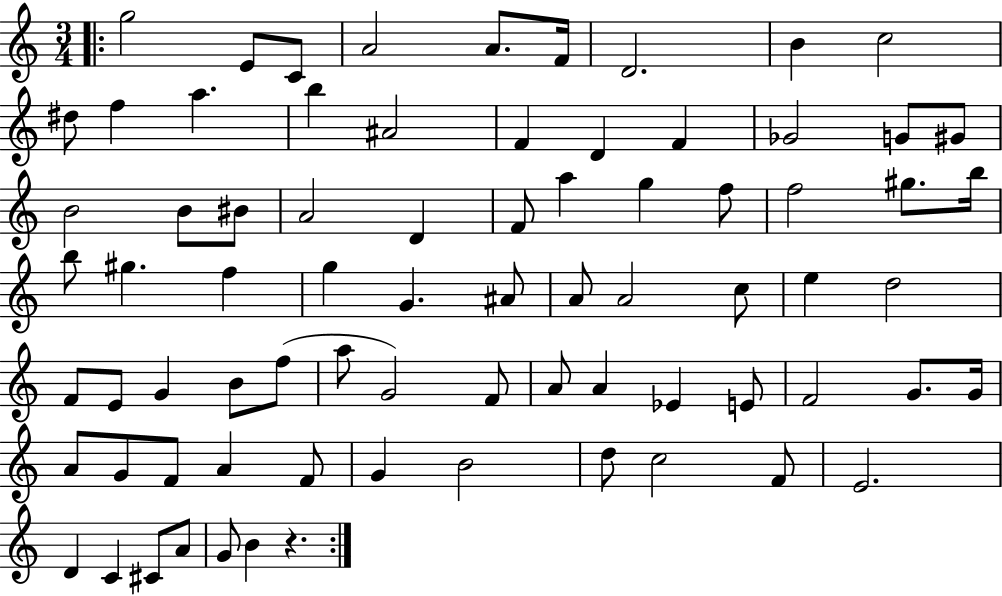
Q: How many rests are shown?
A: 1